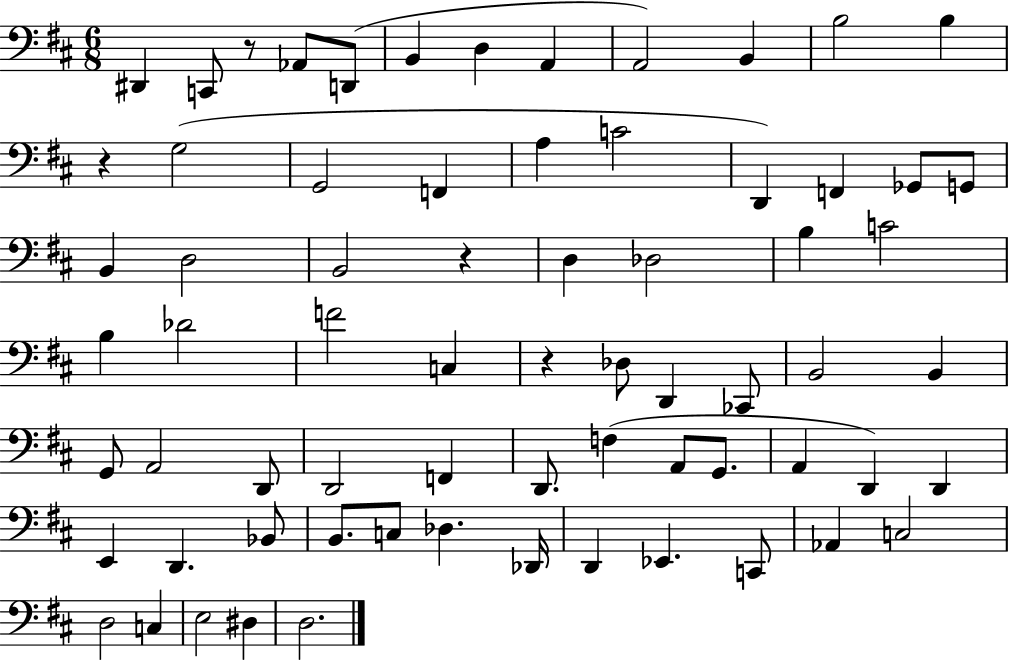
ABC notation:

X:1
T:
M:6/8
L:1/8
K:D clef=bass
^D,,2 =C,, z _A,, (=D,, | B,,2 D,2 A,,2 | A,,4) B,,2 | B,4 B,2 |
z2 (G,4 | G,,4 =F,,2 | A,2 =C4 | D,,2) =F,,2 _G,, =G,, |
B,,2 D,4 | B,,4 z2 | D,2 _D,4 | B,2 =C4 |
B,2 _D4 | =F4 =C,2 | z2 _D, =D,,2 _C,, | B,,4 B,,2 |
G,, A,,4 D,, | D,,4 =F,,2 | D,,3/2 (=F,2 A,, G,,3/2 | A,,2 D,,2) D,,2 |
E,,2 D,,3 _B,, | B,,3/2 =C, _D,3 _D,,/2 | D,,2 _E,,3 =C,, | _A,,2 =C,4 |
D,4 =C,2 | E,4 ^D,2 | D,6 |]